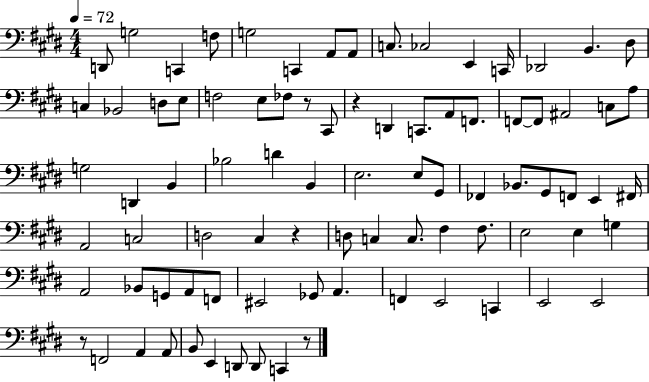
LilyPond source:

{
  \clef bass
  \numericTimeSignature
  \time 4/4
  \key e \major
  \tempo 4 = 72
  d,8 g2 c,4 f8 | g2 c,4 a,8 a,8 | c8. ces2 e,4 c,16 | des,2 b,4. dis8 | \break c4 bes,2 d8 e8 | f2 e8 fes8 r8 cis,8 | r4 d,4 c,8. a,8 f,8. | f,8~ f,8 ais,2 c8 a8 | \break g2 d,4 b,4 | bes2 d'4 b,4 | e2. e8 gis,8 | fes,4 bes,8. gis,8 f,8 e,4 fis,16 | \break a,2 c2 | d2 cis4 r4 | d8 c4 c8. fis4 fis8. | e2 e4 g4 | \break a,2 bes,8 g,8 a,8 f,8 | eis,2 ges,8 a,4. | f,4 e,2 c,4 | e,2 e,2 | \break r8 f,2 a,4 a,8 | b,8 e,4 d,8 d,8 c,4 r8 | \bar "|."
}